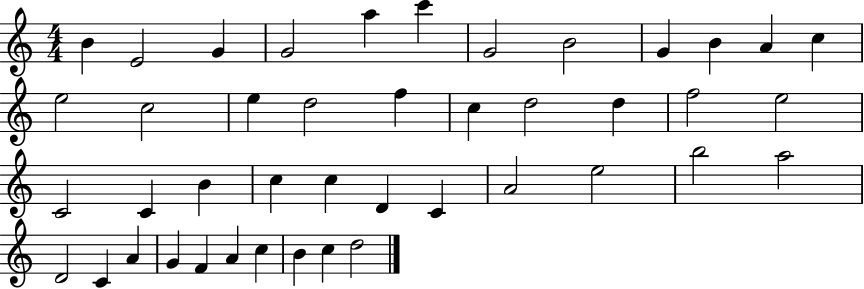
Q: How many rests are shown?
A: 0